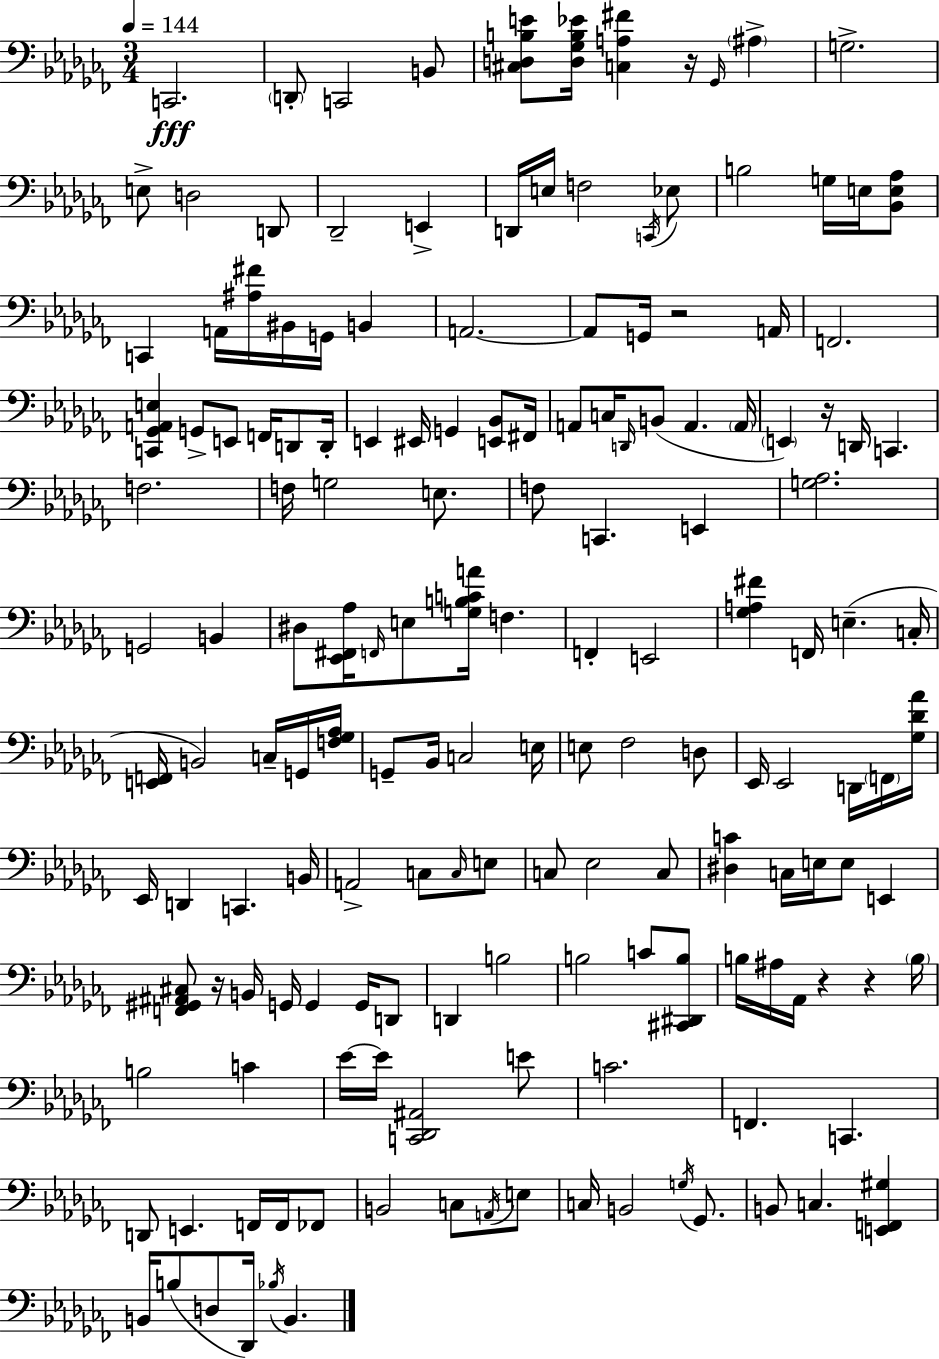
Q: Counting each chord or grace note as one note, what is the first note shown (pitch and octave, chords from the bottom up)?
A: C2